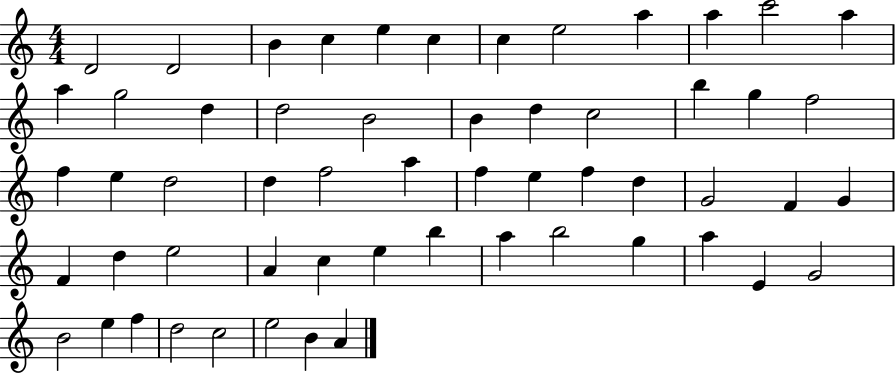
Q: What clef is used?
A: treble